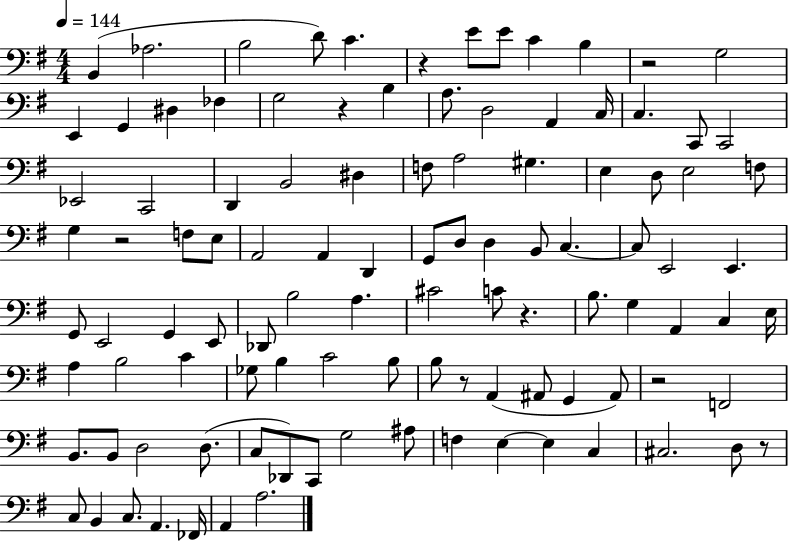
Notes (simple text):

B2/q Ab3/h. B3/h D4/e C4/q. R/q E4/e E4/e C4/q B3/q R/h G3/h E2/q G2/q D#3/q Fb3/q G3/h R/q B3/q A3/e. D3/h A2/q C3/s C3/q. C2/e C2/h Eb2/h C2/h D2/q B2/h D#3/q F3/e A3/h G#3/q. E3/q D3/e E3/h F3/e G3/q R/h F3/e E3/e A2/h A2/q D2/q G2/e D3/e D3/q B2/e C3/q. C3/e E2/h E2/q. G2/e E2/h G2/q E2/e Db2/e B3/h A3/q. C#4/h C4/e R/q. B3/e. G3/q A2/q C3/q E3/s A3/q B3/h C4/q Gb3/e B3/q C4/h B3/e B3/e R/e A2/q A#2/e G2/q A#2/e R/h F2/h B2/e. B2/e D3/h D3/e. C3/e Db2/e C2/e G3/h A#3/e F3/q E3/q E3/q C3/q C#3/h. D3/e R/e C3/e B2/q C3/e. A2/q. Fb2/s A2/q A3/h.